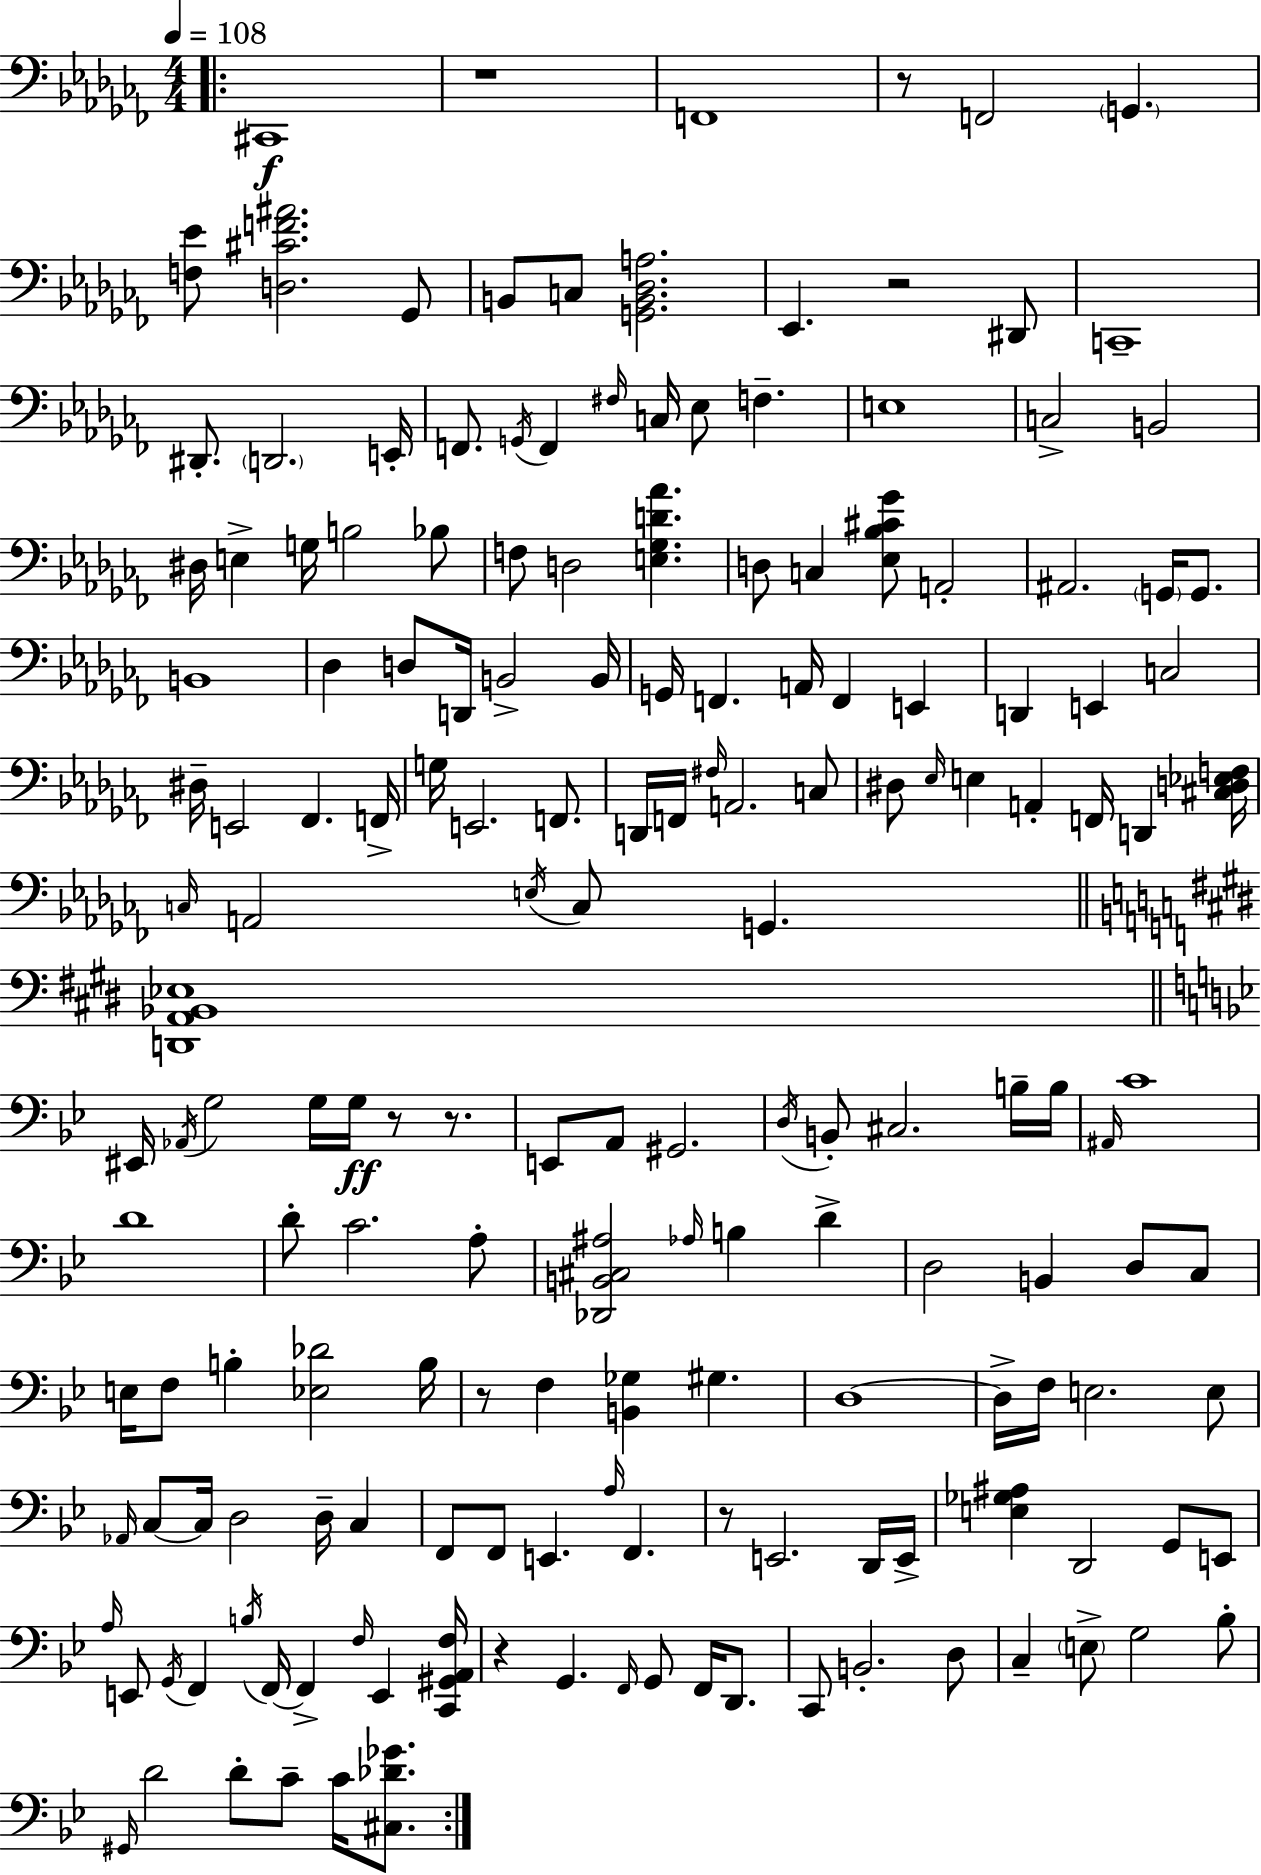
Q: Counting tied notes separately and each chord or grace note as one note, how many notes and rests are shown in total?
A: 174